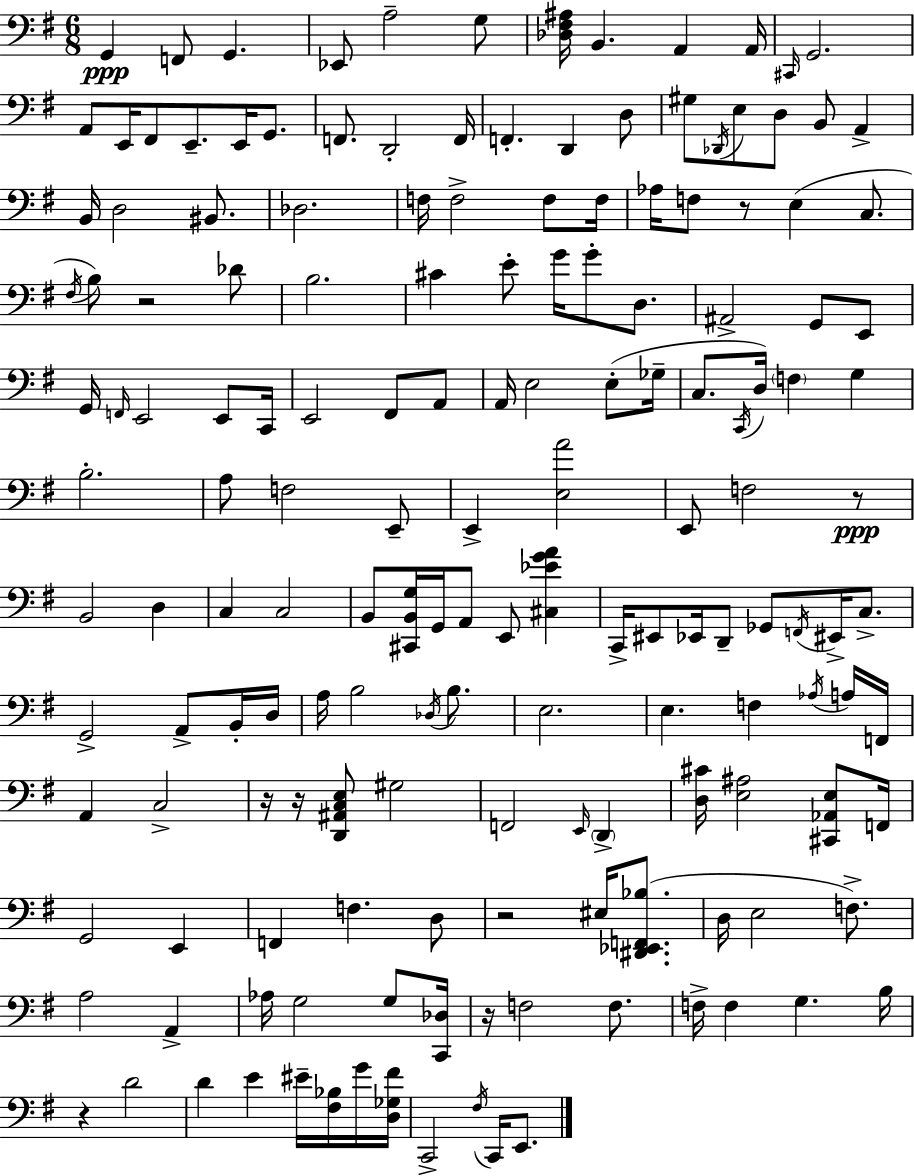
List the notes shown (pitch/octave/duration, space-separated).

G2/q F2/e G2/q. Eb2/e A3/h G3/e [Db3,F#3,A#3]/s B2/q. A2/q A2/s {C#2/s} G2/h. A2/e E2/s F#2/e E2/e. E2/s G2/e. F2/e. D2/h F2/s F2/q. D2/q D3/e G#3/e {Db2/s} E3/e D3/e B2/e A2/q B2/s D3/h B#2/e. Db3/h. F3/s F3/h F3/e F3/s Ab3/s F3/e R/e E3/q C3/e. {F#3/s} B3/e R/h Db4/e B3/h. C#4/q E4/e G4/s G4/e D3/e. A#2/h G2/e E2/e G2/s {F2/s} E2/h E2/e C2/s E2/h F#2/e A2/e A2/s E3/h E3/e Gb3/s C3/e. {C2/s} D3/s F3/q G3/q B3/h. A3/e F3/h E2/e E2/q [E3,A4]/h E2/e F3/h R/e B2/h D3/q C3/q C3/h B2/e [C#2,B2,G3]/s G2/s A2/e E2/e [C#3,Eb4,G4,A4]/q C2/s E#2/e Eb2/s D2/e Gb2/e {F2/s} E#2/s C3/e. G2/h A2/e B2/s D3/s A3/s B3/h {Db3/s} B3/e. E3/h. E3/q. F3/q {Ab3/s} A3/s F2/s A2/q C3/h R/s R/s [D2,A#2,C3,E3]/e G#3/h F2/h {E2/s} D2/q [D3,C#4]/s [E3,A#3]/h [C#2,Ab2,E3]/e F2/s G2/h E2/q F2/q F3/q. D3/e R/h E#3/s [D#2,Eb2,F2,Bb3]/e. D3/s E3/h F3/e. A3/h A2/q Ab3/s G3/h G3/e [C2,Db3]/s R/s F3/h F3/e. F3/s F3/q G3/q. B3/s R/q D4/h D4/q E4/q E#4/s [F#3,Bb3]/s G4/s [D3,Gb3,F#4]/s C2/h {F#3/s} C2/s E2/e.